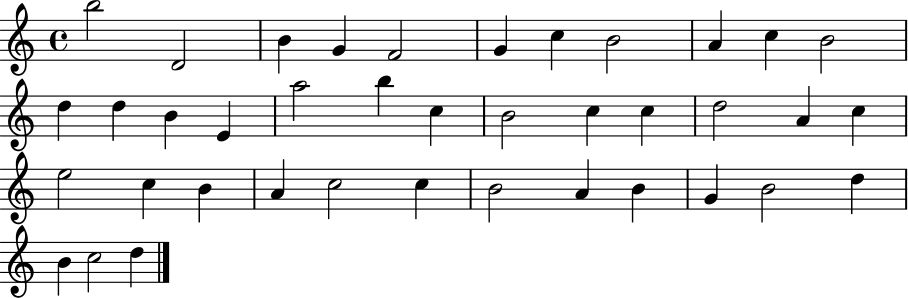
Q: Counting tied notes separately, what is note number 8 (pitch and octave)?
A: B4